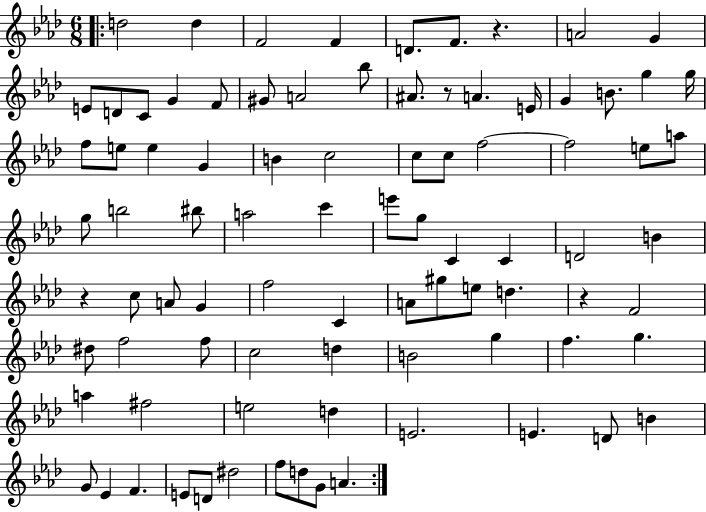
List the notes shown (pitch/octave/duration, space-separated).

D5/h D5/q F4/h F4/q D4/e. F4/e. R/q. A4/h G4/q E4/e D4/e C4/e G4/q F4/e G#4/e A4/h Bb5/e A#4/e. R/e A4/q. E4/s G4/q B4/e. G5/q G5/s F5/e E5/e E5/q G4/q B4/q C5/h C5/e C5/e F5/h F5/h E5/e A5/e G5/e B5/h B#5/e A5/h C6/q E6/e G5/e C4/q C4/q D4/h B4/q R/q C5/e A4/e G4/q F5/h C4/q A4/e G#5/e E5/e D5/q. R/q F4/h D#5/e F5/h F5/e C5/h D5/q B4/h G5/q F5/q. G5/q. A5/q F#5/h E5/h D5/q E4/h. E4/q. D4/e B4/q G4/e Eb4/q F4/q. E4/e D4/e D#5/h F5/e D5/e G4/e A4/q.